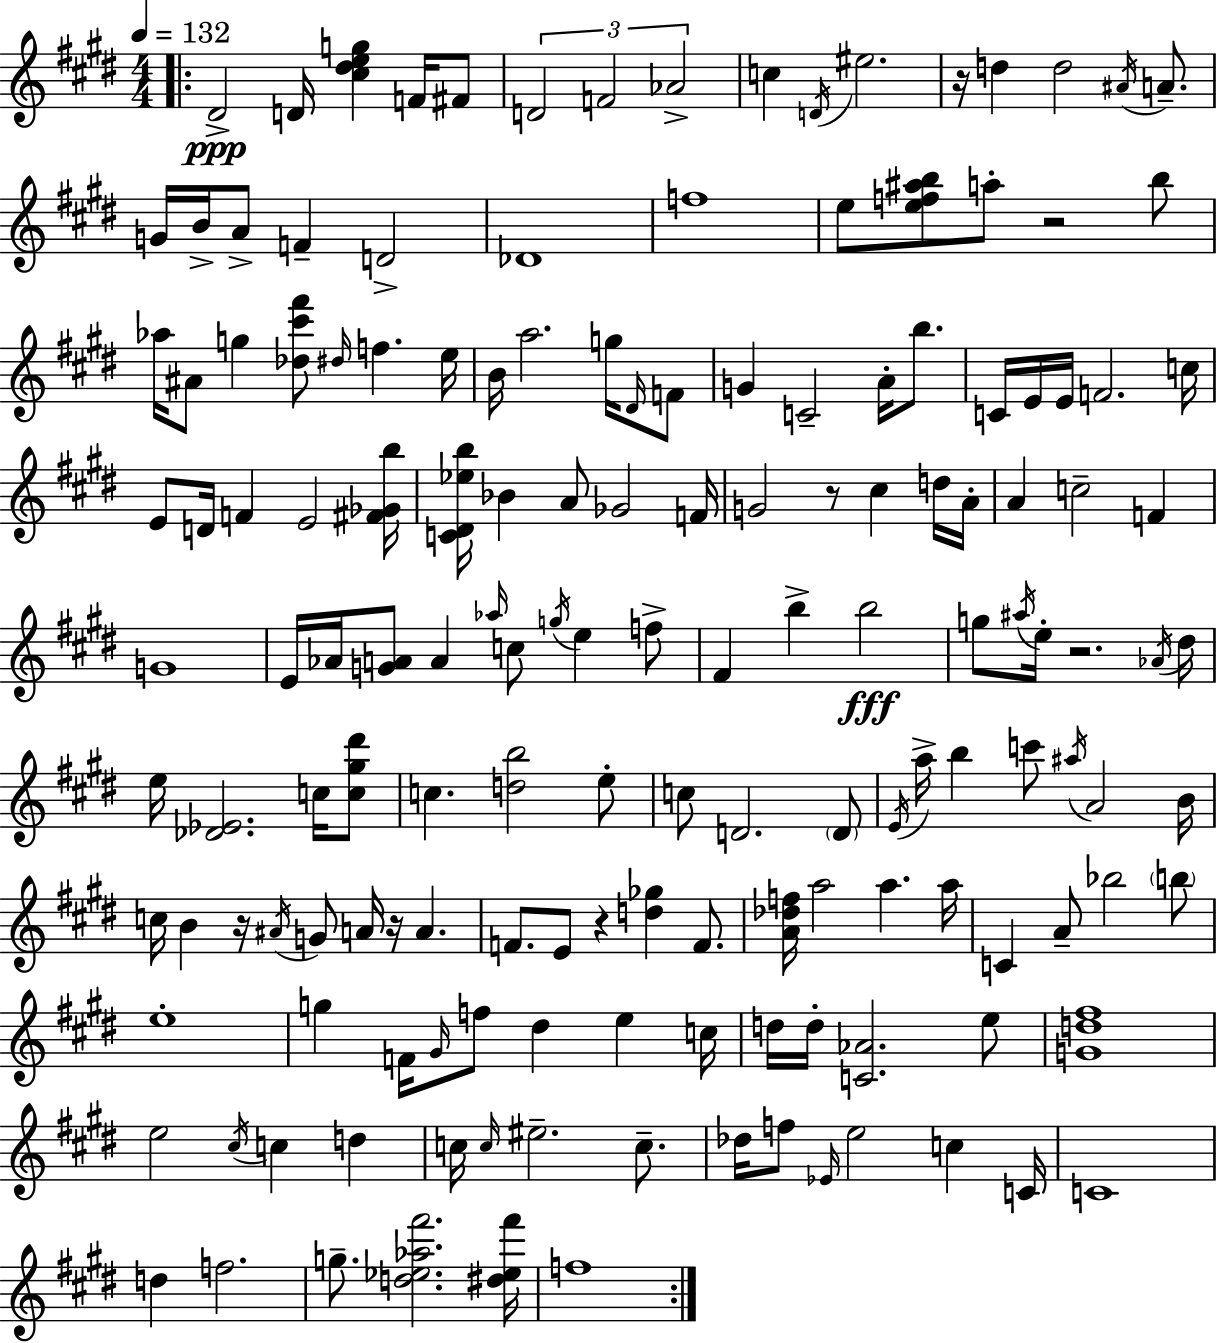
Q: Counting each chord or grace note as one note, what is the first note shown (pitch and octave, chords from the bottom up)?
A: D#4